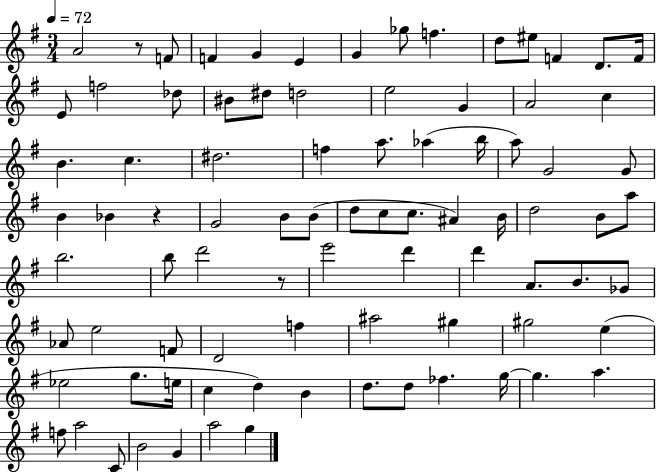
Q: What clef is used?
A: treble